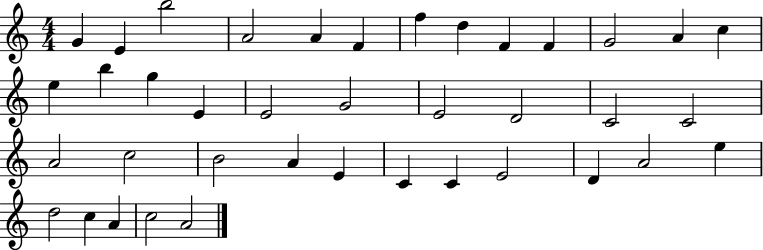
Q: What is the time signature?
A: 4/4